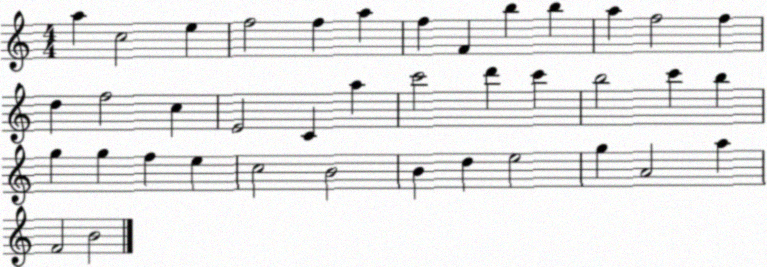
X:1
T:
M:4/4
L:1/8
K:C
a2 c4 e2 | f4 f2 a2 | f2 F2 b2 b2 | a2 f4 f2 |
d2 f4 c2 | E4 C2 a2 | c'4 d'2 c'2 | b4 c'2 b2 |
g2 g2 f2 e2 | c4 B4 | B2 d2 e4 | g2 A4 a2 |
F4 B4 |]